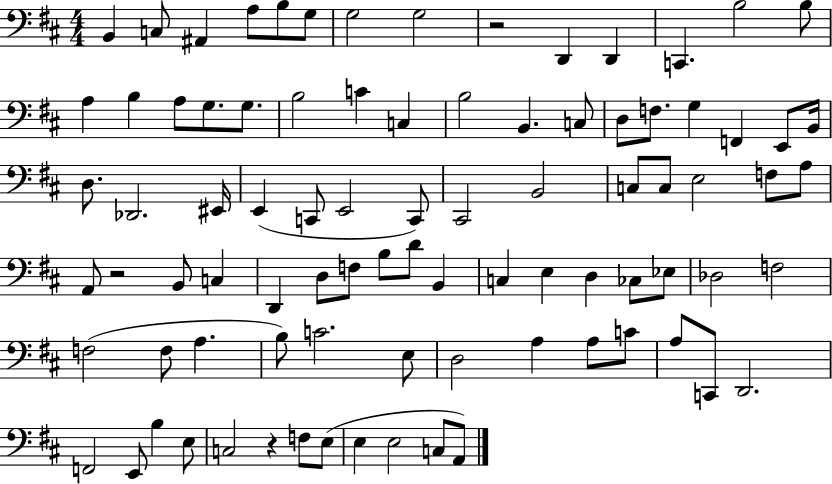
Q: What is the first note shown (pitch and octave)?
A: B2